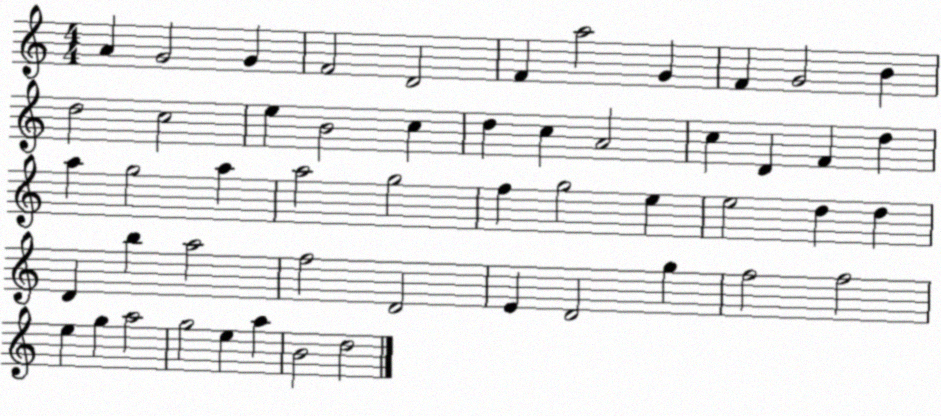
X:1
T:
M:4/4
L:1/8
K:C
A2 G4 G2 | F4 D4 | F2 a4 G2 | F2 G4 B2 |
d4 c4 | e2 B4 c2 | d2 c2 A4 | c2 D2 F2 d2 |
a2 g4 a2 | a4 g4 | f2 g4 e2 | e4 d2 d2 |
D2 b2 a4 | f4 D4 | E2 D4 g2 | f4 f4 |
e2 g2 a4 | g4 e2 a2 | B4 d4 |]